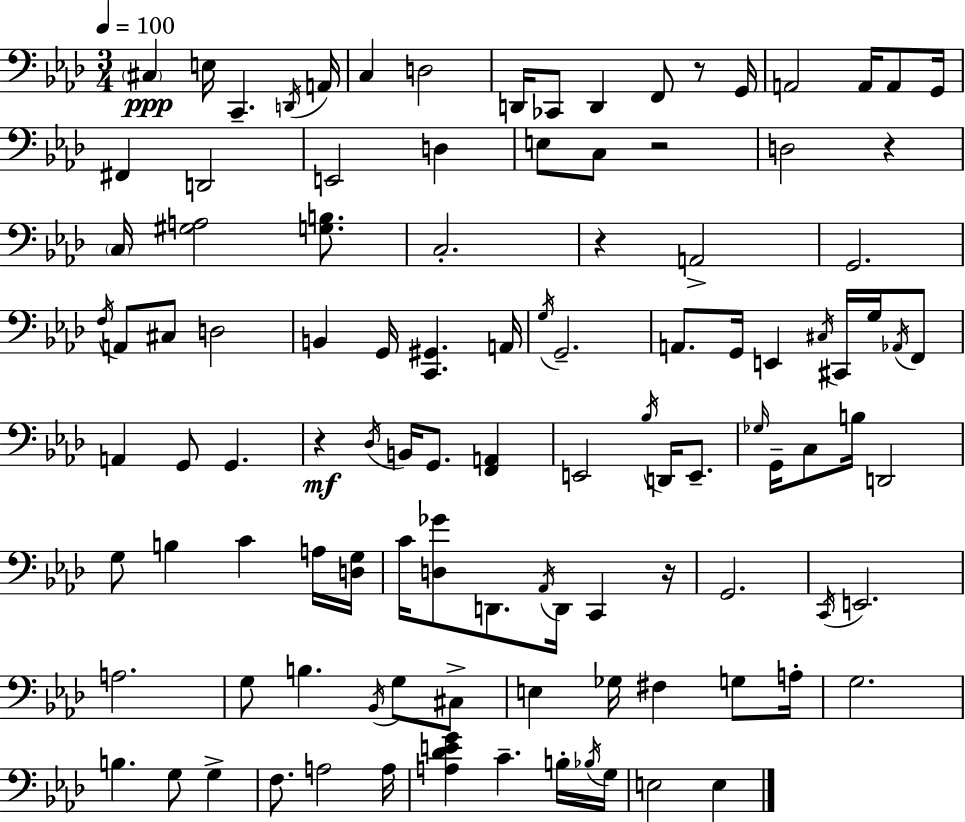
X:1
T:
M:3/4
L:1/8
Q:1/4=100
K:Fm clef=bass
!ppp!^C,2 =E,/2 !tenuto!=C,,3 {/=D,,/2} =A,,/2 | C,2 =D,4 | =D,,/2 _C,, =D,,2 F,, z G,,/2 | =A,,4 =A,,/2 =A,, G,,/2 |
^F,,2 =D,,4 | =E,,4 =D,2 | =E, C, z4 | =D,4 z2 |
C,/2 [^G,=A,]4 [=G,=B,]3/2 | .C,6 | z2 !accent!=A,,4 | G,,6 |
{/F,/2} =A,, ^C, =D,4 | =B,,2 G,,/2 [C,,^G,,]3 =A,,/2 | {/G,/2} !tenuto!G,,6 | =A,,3/2 G,,/2 =E,,2 {/^C,/2} ^C,,/2 G,/2 {/_A,,/2} F,, |
=A,,2 G,, G,,3 | !mf!z2 {/D,/2} =B,,/2 G,,3/2 [F,,=A,,]2 | =E,,4 {/B,/2} =D,,/2 !tenuto!=E,,3/2 | {_G,/2} !tenuto!=G,,/2 C, =B,/2 =D,,4 |
G, =B,2 C2 =A,/2 [=D,G,]/2 | C/2 [=D,_G] =D,,3/2 {/A,,/2} =D,,/2 C,,2 z/2 | G,,6 | {/C,,/2} =E,,6 |
=A,6 | G, =B,3 {/_B,,/2} G, !accent!^C, | =E,2 _G,/2 ^F,2 =G, .=A,/2 | G,6 |
=B,3 G, !accent!G,2 | F,3/2 =A,4 =A,/2 | [=A,D=EG]2 !tenuto!C3 .=B,/2 {/_B,/2} G,/2 | =E,4 =E,2 |]